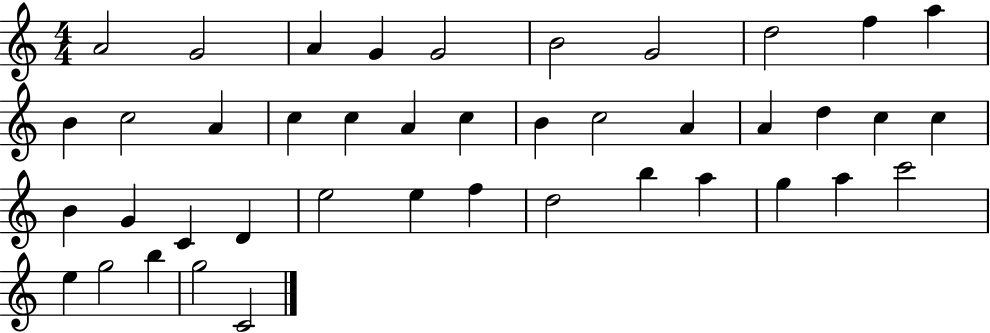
{
  \clef treble
  \numericTimeSignature
  \time 4/4
  \key c \major
  a'2 g'2 | a'4 g'4 g'2 | b'2 g'2 | d''2 f''4 a''4 | \break b'4 c''2 a'4 | c''4 c''4 a'4 c''4 | b'4 c''2 a'4 | a'4 d''4 c''4 c''4 | \break b'4 g'4 c'4 d'4 | e''2 e''4 f''4 | d''2 b''4 a''4 | g''4 a''4 c'''2 | \break e''4 g''2 b''4 | g''2 c'2 | \bar "|."
}